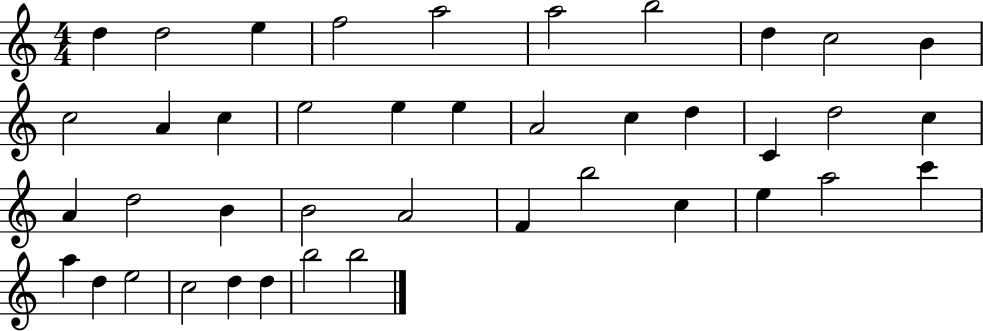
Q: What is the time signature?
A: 4/4